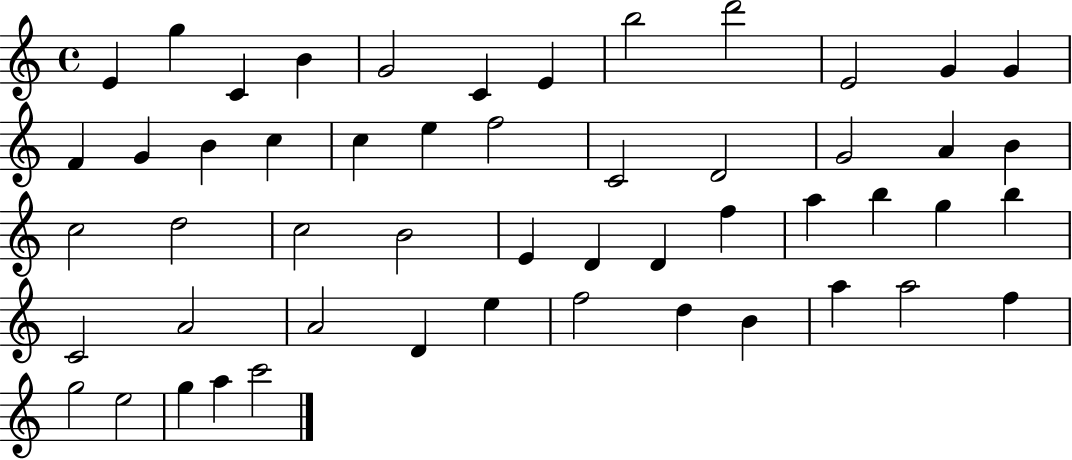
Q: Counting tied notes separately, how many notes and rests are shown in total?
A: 52